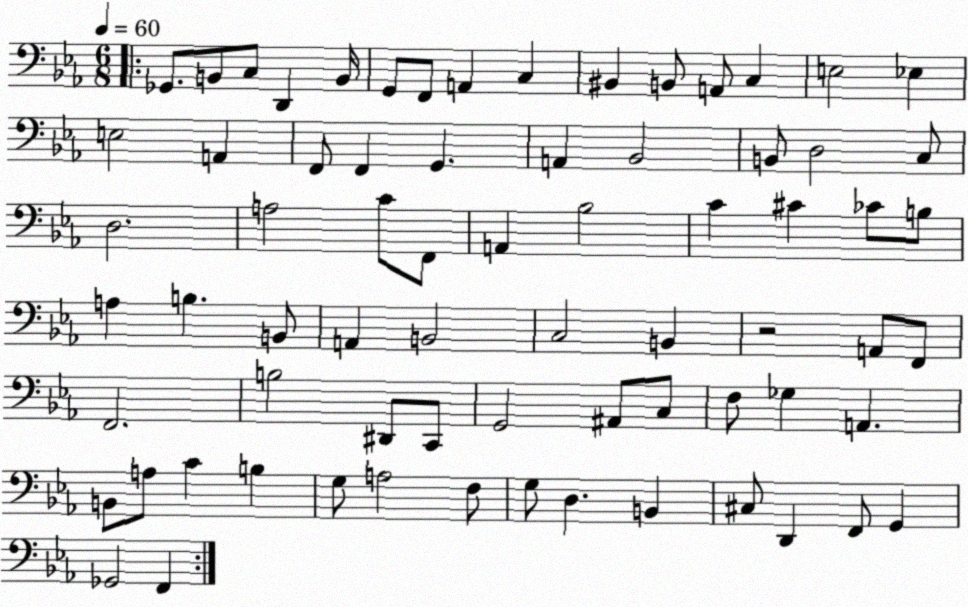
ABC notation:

X:1
T:
M:6/8
L:1/8
Q:1/4=60
K:Eb clef=bass
|: _G,,3/2 =B,, C, D,,2 =B,,/2 | G,, F,, =A,,2 C,2 | ^B,,2 =B,, =A,, C,2 | =E,4 _E,2 |
=E,4 =A,,2 | F,, F,,2 G,,3 | =A,,2 B,,4 | =B,, D,4 C, |
D,6 | =A,4 C F,, | =A,,2 B,4 | C2 ^C2 _C =B, |
=A,2 =B,3 =B,, | =A,,2 =B,,4 | C,4 =B,,2 | z4 =A,, F,, |
F,,6 | =B,4 ^D,, C,, | G,,4 ^A,, C, | F, _G,2 =A,,3 |
=B,, =A, C2 =B,2 | G, =A,4 F, | G, D,3 =B,,2 | ^C, D,,2 F,, G,,2 |
_G,,4 F,,2 :|